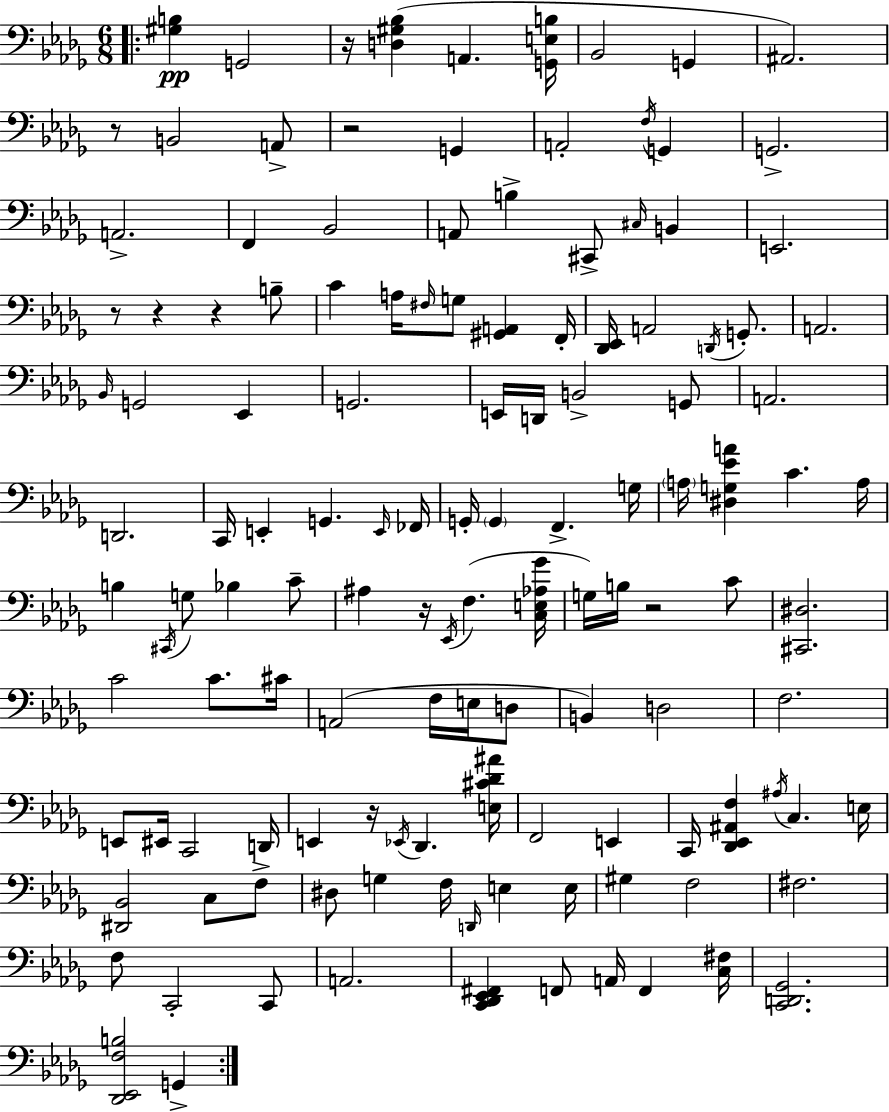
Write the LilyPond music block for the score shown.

{
  \clef bass
  \numericTimeSignature
  \time 6/8
  \key bes \minor
  \repeat volta 2 { \bar ".|:" <gis b>4\pp g,2 | r16 <d gis bes>4( a,4. <g, e b>16 | bes,2 g,4 | ais,2.) | \break r8 b,2 a,8-> | r2 g,4 | a,2-. \acciaccatura { f16 } g,4 | g,2.-> | \break a,2.-> | f,4 bes,2 | a,8 b4-> cis,8-> \grace { cis16 } b,4 | e,2. | \break r8 r4 r4 b8-- | c'4 a16 \grace { fis16 } g8 <gis, a,>4 f,16-. | <des, ees,>16 a,2 \acciaccatura { d,16 } g,8.-. | a,2. | \break \grace { bes,16 } g,2 ees,4 | g,2. | e,16 d,16 b,2-> g,8 | a,2. | \break d,2. | c,16 e,4-. g,4. \grace { e,16 } fes,16 | g,16-. \parenthesize g,4 f,4.-> g16 | \parenthesize a16 <dis g ees' a'>4 c'4. a16 | \break b4 \acciaccatura { cis,16 } g8 bes4 c'8-- | ais4 r16 \acciaccatura { ees,16 }( f4. <c e aes ges'>16 | g16) b16 r2 c'8 | <cis, dis>2. | \break c'2 c'8. cis'16 | a,2( f16 e16 d8 | b,4) d2 | f2. | \break e,8 eis,16 c,2 d,16 | e,4 r16 \acciaccatura { ees,16 } des,4. <e cis' des' ais'>16 | f,2 e,4 | c,16 <des, ees, ais, f>4 \acciaccatura { ais16 } c4. e16 | \break <dis, bes,>2 c8 f8-> | dis8 g4 f16 \grace { d,16 } e4 e16 | gis4 f2 | fis2. | \break f8 c,2-. c,8 | a,2. | <c, des, ees, fis,>4 f,8 a,16 f,4 <c fis>16 | <c, d, ges,>2. | \break <des, ees, f b>2 g,4-> | }
}